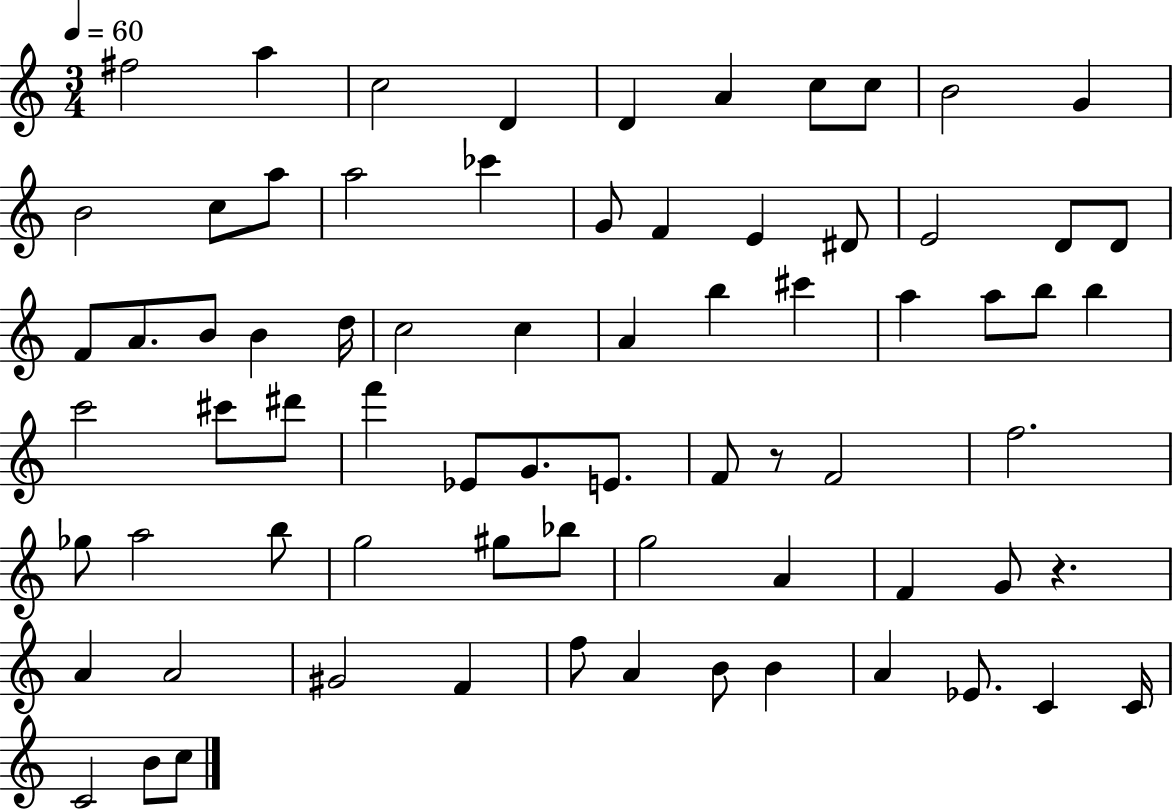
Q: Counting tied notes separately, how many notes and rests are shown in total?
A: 73